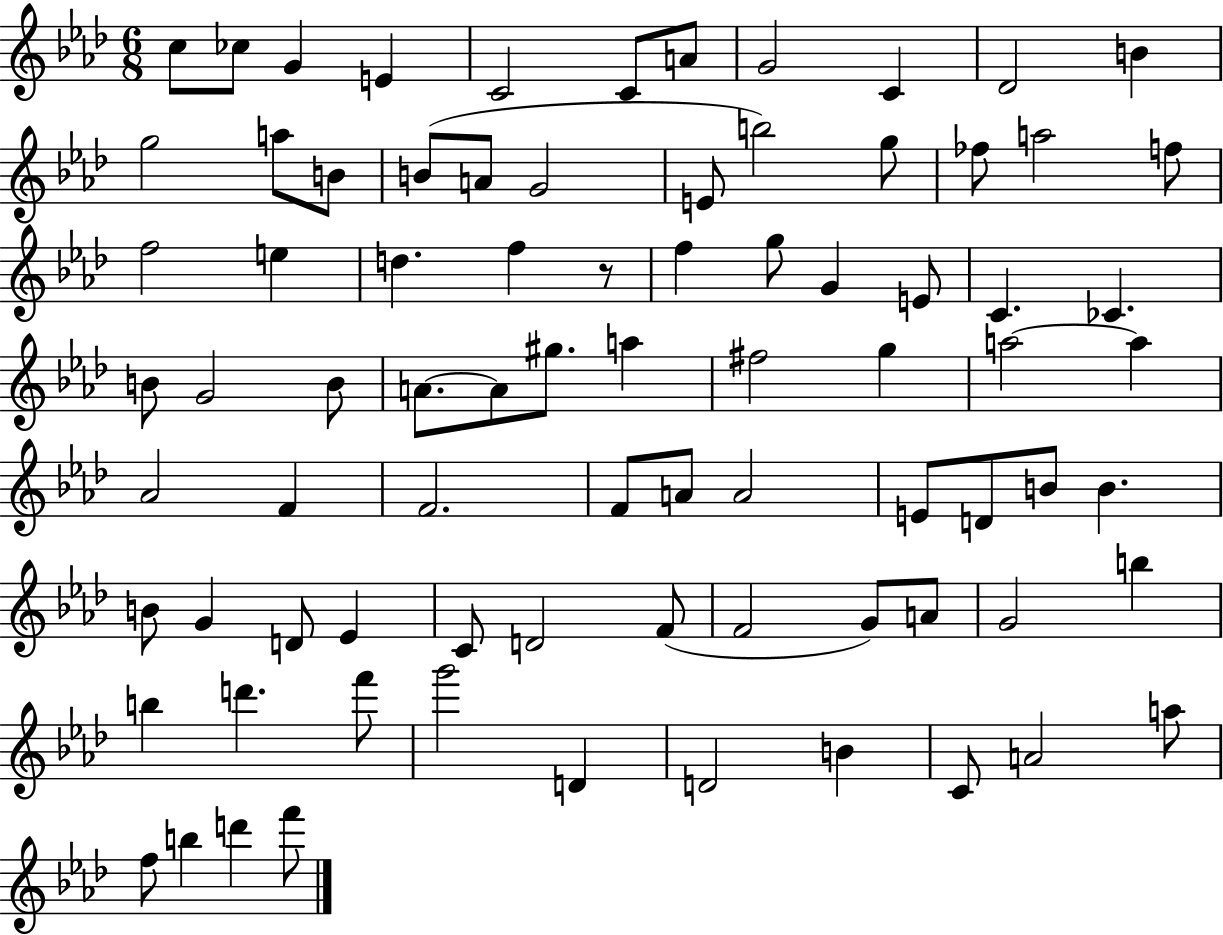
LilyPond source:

{
  \clef treble
  \numericTimeSignature
  \time 6/8
  \key aes \major
  c''8 ces''8 g'4 e'4 | c'2 c'8 a'8 | g'2 c'4 | des'2 b'4 | \break g''2 a''8 b'8 | b'8( a'8 g'2 | e'8 b''2) g''8 | fes''8 a''2 f''8 | \break f''2 e''4 | d''4. f''4 r8 | f''4 g''8 g'4 e'8 | c'4. ces'4. | \break b'8 g'2 b'8 | a'8.~ a'8 gis''8. a''4 | fis''2 g''4 | a''2~ a''4 | \break aes'2 f'4 | f'2. | f'8 a'8 a'2 | e'8 d'8 b'8 b'4. | \break b'8 g'4 d'8 ees'4 | c'8 d'2 f'8( | f'2 g'8) a'8 | g'2 b''4 | \break b''4 d'''4. f'''8 | g'''2 d'4 | d'2 b'4 | c'8 a'2 a''8 | \break f''8 b''4 d'''4 f'''8 | \bar "|."
}